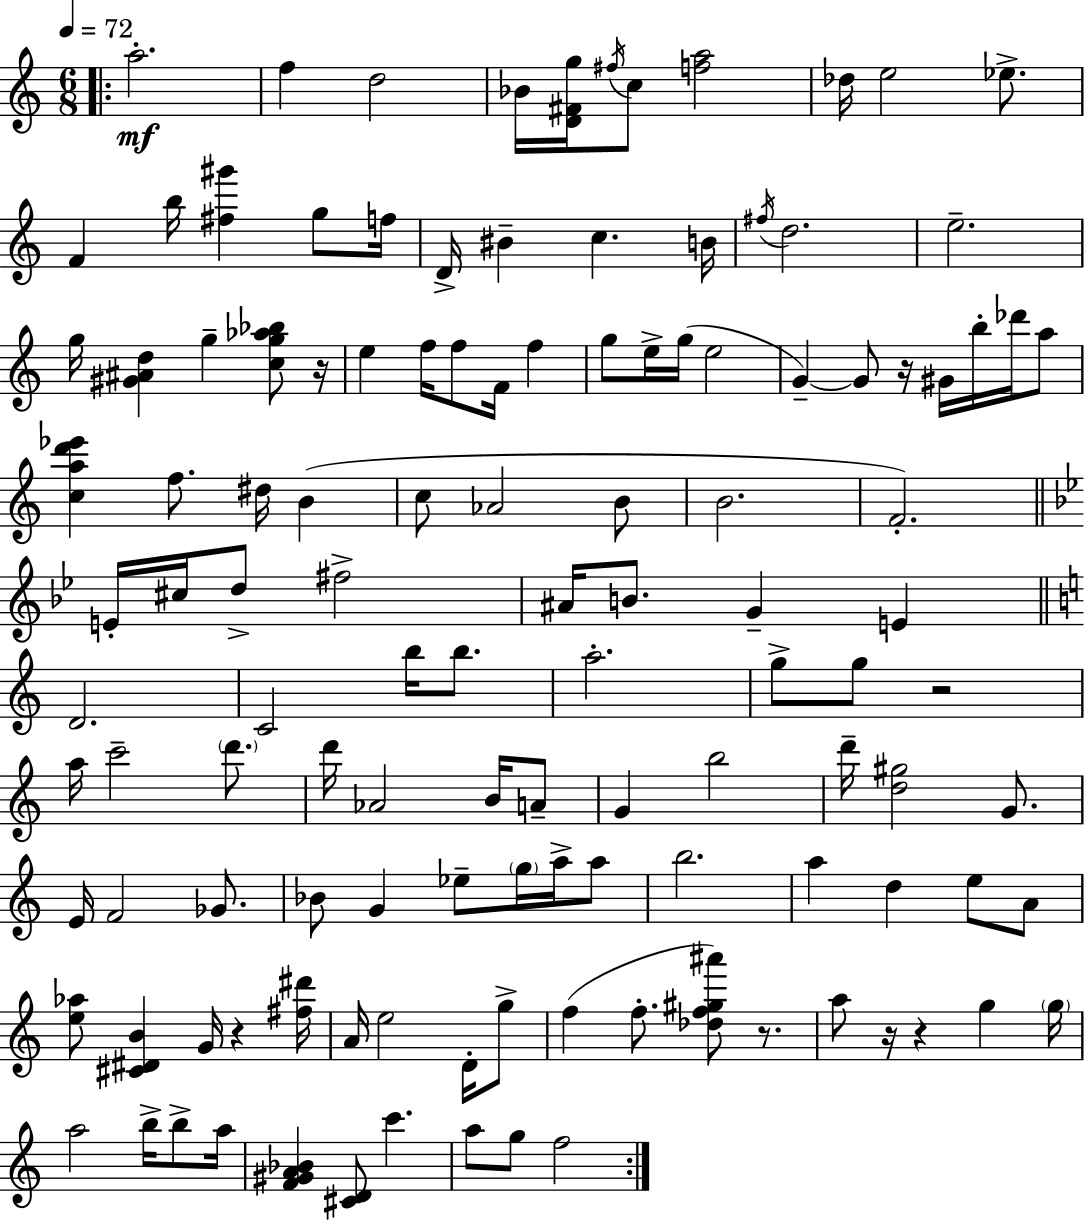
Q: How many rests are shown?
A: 7